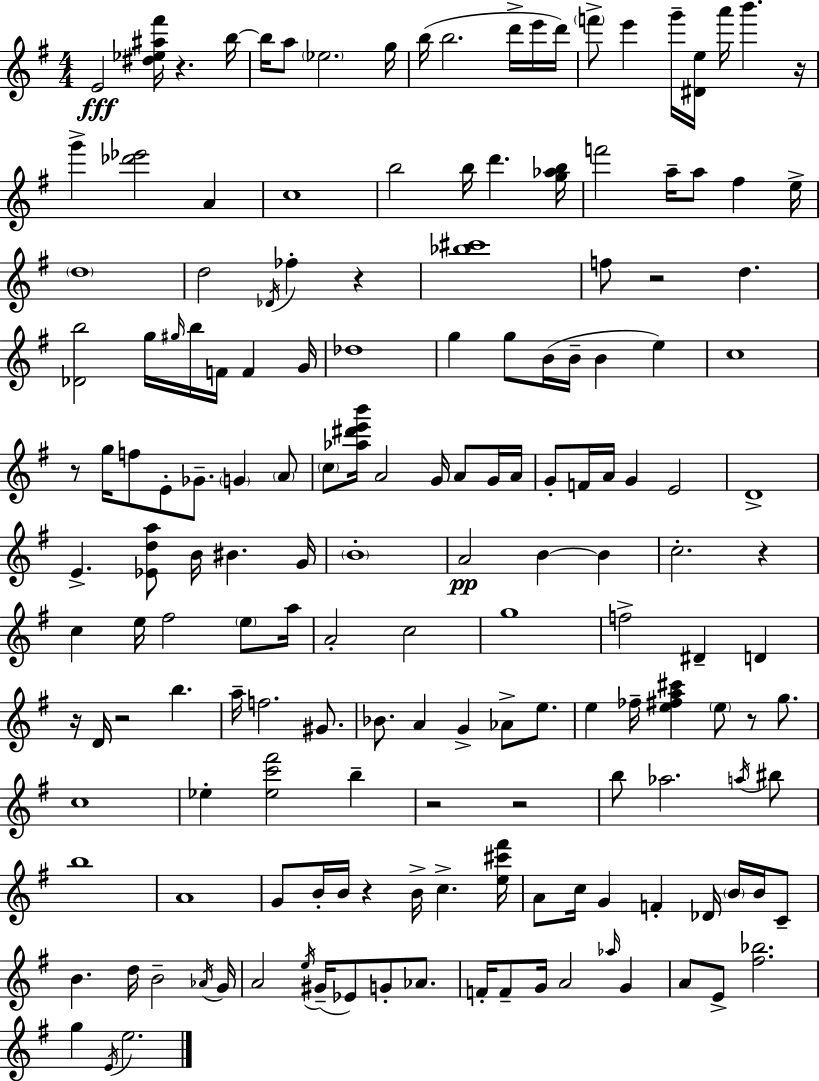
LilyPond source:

{
  \clef treble
  \numericTimeSignature
  \time 4/4
  \key g \major
  e'2\fff <dis'' ees'' ais'' fis'''>16 r4. b''16~ | b''16 a''8 \parenthesize ees''2. g''16 | b''16( b''2. d'''16-> e'''16 d'''16) | \parenthesize f'''8-> e'''4 g'''16-- <dis' e''>16 a'''16 b'''4. r16 | \break g'''4-> <des''' ees'''>2 a'4 | c''1 | b''2 b''16 d'''4. <g'' aes'' b''>16 | f'''2 a''16-- a''8 fis''4 e''16-> | \break \parenthesize d''1 | d''2 \acciaccatura { des'16 } fes''4-. r4 | <bes'' cis'''>1 | f''8 r2 d''4. | \break <des' b''>2 g''16 \grace { gis''16 } b''16 f'16 f'4 g'16 | des''1 | g''4 g''8 b'16( b'16-- b'4 e''4) | c''1 | \break r8 g''16 f''8 e'8-. ges'8.-- \parenthesize g'4 \parenthesize a'8 | \parenthesize c''8 <aes'' dis''' e''' b'''>16 a'2 g'16 a'8 g'16 a'16 | g'8-. f'16 a'16 g'4 e'2 | d'1-> | \break e'4.-> <ees' d'' a''>8 b'16 bis'4. g'16 | \parenthesize b'1-. | a'2\pp b'4~ b'4 | c''2.-. r4 | \break c''4 e''16 fis''2 \parenthesize e''8 a''16 | a'2-. c''2 | g''1 | f''2-> dis'4-- d'4 | \break r16 d'16 r2 b''4. | a''16-- f''2. gis'8. | bes'8. a'4 g'4-> aes'8-> e''8. | e''4 fes''16-- <e'' fis'' a'' cis'''>4 \parenthesize e''8 r8 g''8. | \break c''1 | ees''4-. <ees'' c''' fis'''>2 b''4-- | r2 r2 | b''8 aes''2. \acciaccatura { a''16 } bis''8 | \break b''1 | a'1 | g'8 b'16-. b'16 r4 b'16-> c''4.-> <e'' cis''' fis'''>16 | a'8 c''16 g'4 f'4-. des'16 \parenthesize b'16 b'16 c'8-- | \break b'4. d''16 b'2-- \acciaccatura { aes'16 } g'16 | a'2 \acciaccatura { e''16 }( gis'16-- ees'8) g'8-. aes'8. | f'16-. f'8-- g'16 a'2 \grace { aes''16 } g'4 | a'8 e'8-> <fis'' bes''>2. | \break g''4 \acciaccatura { e'16 } e''2. | \bar "|."
}